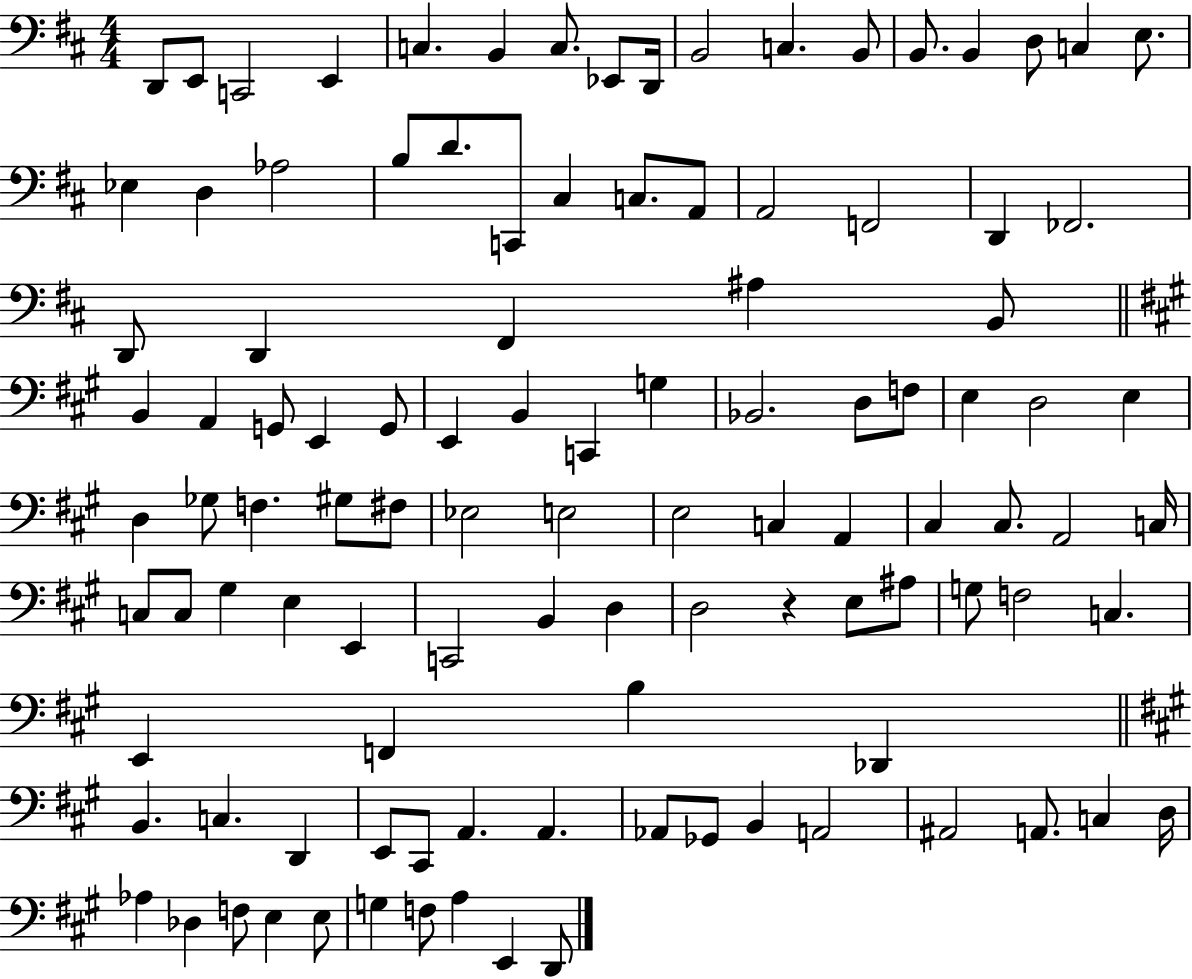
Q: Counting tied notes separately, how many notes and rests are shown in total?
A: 108